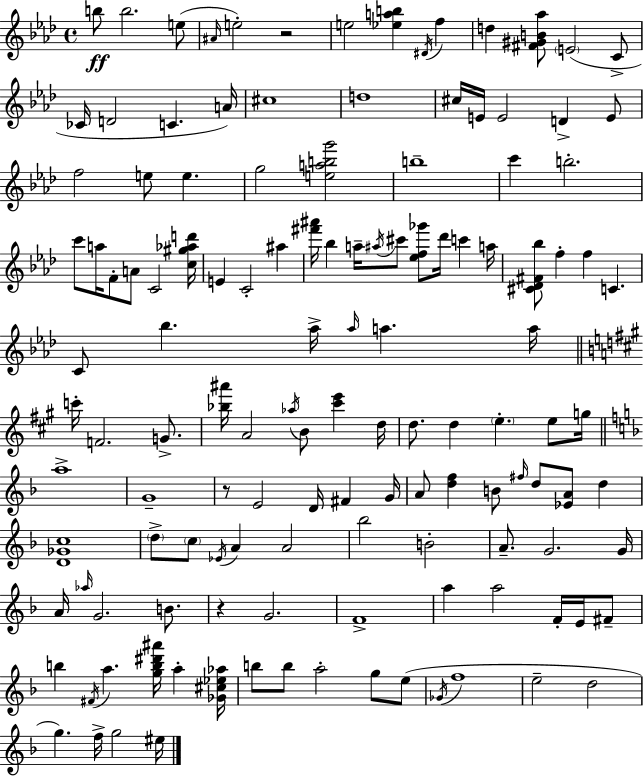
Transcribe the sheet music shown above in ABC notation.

X:1
T:
M:C
L:1/8
K:Ab
!ff!=b =b6 (=e | {^A/2} .=e4) z4 | =e4 [_e=a=b]2 {/^D/2} f2 | =d2 [^F^G=Ba] (=E4 !accent!C |
_C/2 =D4 =C3 =A/2) | ^c8 | =d8 | ^c/2 =E/2 =E4 !accent!=D2 =E |
f4 =e =e3 | g4 [=e=a=bg']4 | !tenuto!=b8 | c'2 .=b6 |
c' =a/2 .F =A C4 [c^g_a=d']/2 | =E2 .C4 ^a2 | [^f'^a']/2 b2 !tenuto!=a/2 {/^a/2} ^c' [e=f_g'] d'/2 =c'2 =a/2 | [^CD^Fb] .=f2 =f2 =C3 |
C b3 !accent!a/2 {a/2} =a3 =a/2 ||
K:A
.=c'/2 =F6 !accent!=G3/2 | [_b^a']/2 =A4 {/_a/2} =B [c'e']2 d/2 | d3/2 d2 .e3 e =g/2 ||
K:Dm
!accent!a8 | !tenuto!G8 | z E4 D/2 ^F2 G/2 | A [df]2 =B {^f/2} d [_EA] d2 |
[D_Gc]8 | !accent!d c {/_E/2} A2 A4 | b4 .=B4 | !tenuto!A3/2 G6 G/2 |
A/2 {_a/2} G6 =B3/2 | z2 G6 | !accent!F8 | a2 a4 .F/2 E/2 !tenuto!^F |
=b2 {/^F/2} a3 [g=b^d'^a']/2 .=a2 [_G^c_e_a]/2 | =b =b .a4 g (e | {/_G/2} f8 | !tenuto!e4 d4 |
g3) !accent!f/2 g4 ^e/2 |]